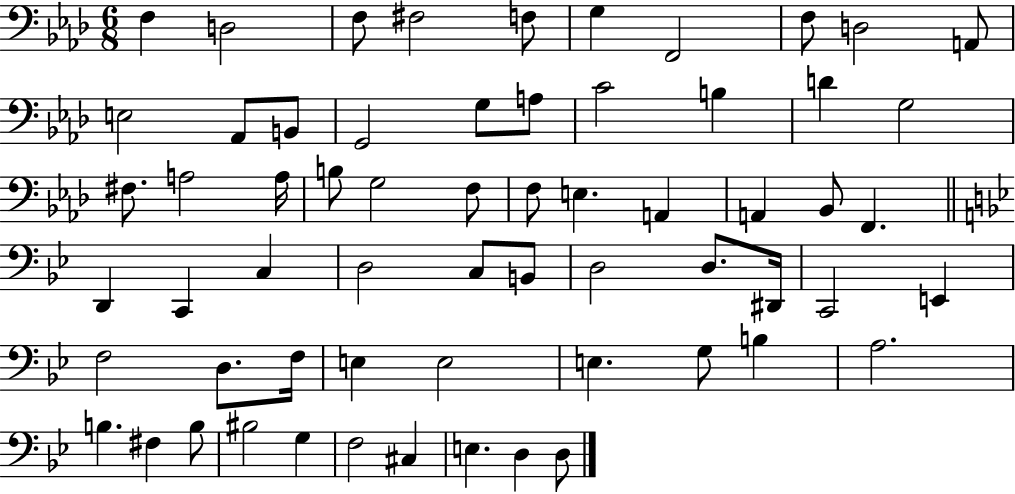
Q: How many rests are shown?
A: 0